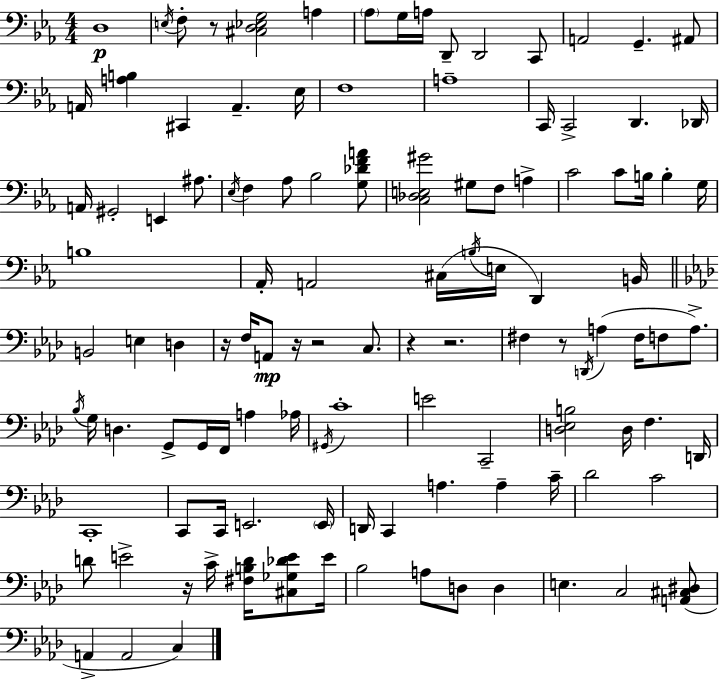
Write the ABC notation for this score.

X:1
T:
M:4/4
L:1/8
K:Cm clef=bass
!p!D,8 | {/=E,/2} .F, z [^C,D,_E,G,]4 =A,2 | A, G,/2 =A,/2 !tenuto!D,, D,,4 C,, | =A,,4 !tenuto!G,,3 ^A,, |
=A,,/2 [=A,=B,]2 ^C,,2 !tenuto!=A,,3 E,/2 | F,8 | !tenuto!=A,8 | C,,/2 !accent!C,,4 D,,3 _D,,/2 |
=A,,/2 .^G,,4 =E,,2 ^A,3/2 | {/E,/2} F,2 A, B,4 [G,_DF=A] | [C,_D,=E,^G]4 ^G, F, !accent!=A,2 | C4 C =B,/2 .=B,2 G,/2 |
=B,8 | .A,,/2 =A,,4 (^C,/2 {/=B,/2} =E,/2 D,,2) =B,,/2 ||
K:Fm clef=bass
=B,,4 =E,2 =D,2 | z/2 F,/2 !mp!=A,, z/2 z4 C,3/2 | z2 z6 | ^F,2 z {/=D,,/2} (=A,2 ^F,/2 =F, !accent!=A,3/2) |
{/B,/2} G,/2 =D,3 !accent!G,, G,,/2 F,,/2 =A,2 _A,/2 | {/^G,,/2} .C8 | =E4 !tenuto!C,,4 | [=D,E,=B,]4 =D,/2 F,3 =D,,/2 |
.C,,8 | C,, C,,/2 =E,,6 =E,,/2 | =D,,/2 C,,2 =A,3 !tenuto!=A,2 !tenuto!C/2 | D4 C4 |
=D !accent!=E4 z/2 !accent!C/2 [^F,=B,=D]/2 [^C,_G,_D=E] =E/2 | B,4 =A, =D, =D,2 | =E,3 C,4 ([=A,,^C,^D,] | !accent!=A,,2 =A,,4 C,2) |]